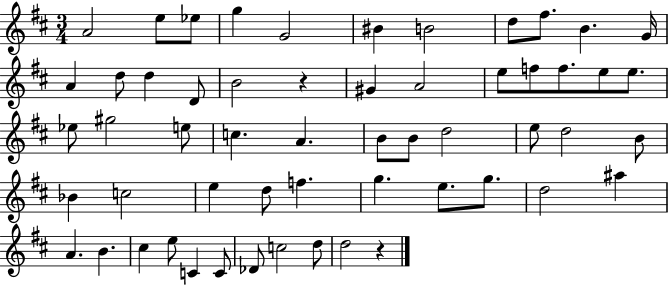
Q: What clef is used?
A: treble